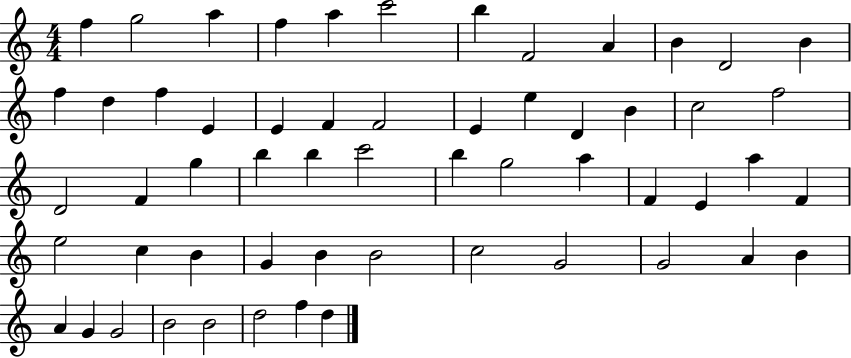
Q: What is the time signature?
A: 4/4